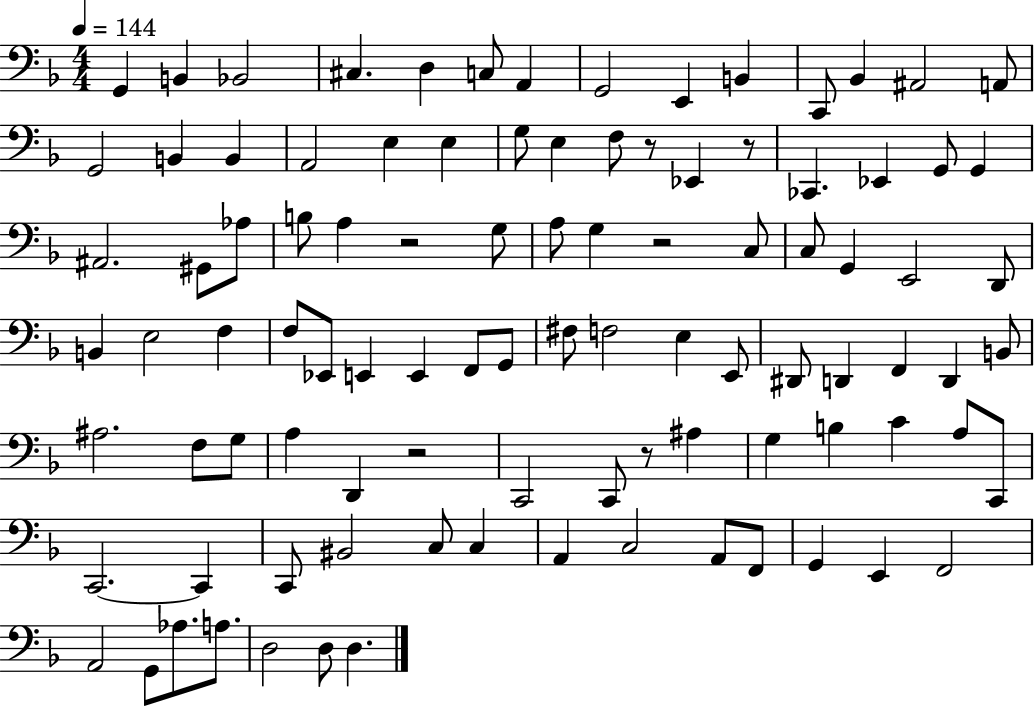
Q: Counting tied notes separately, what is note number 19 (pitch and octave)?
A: E3